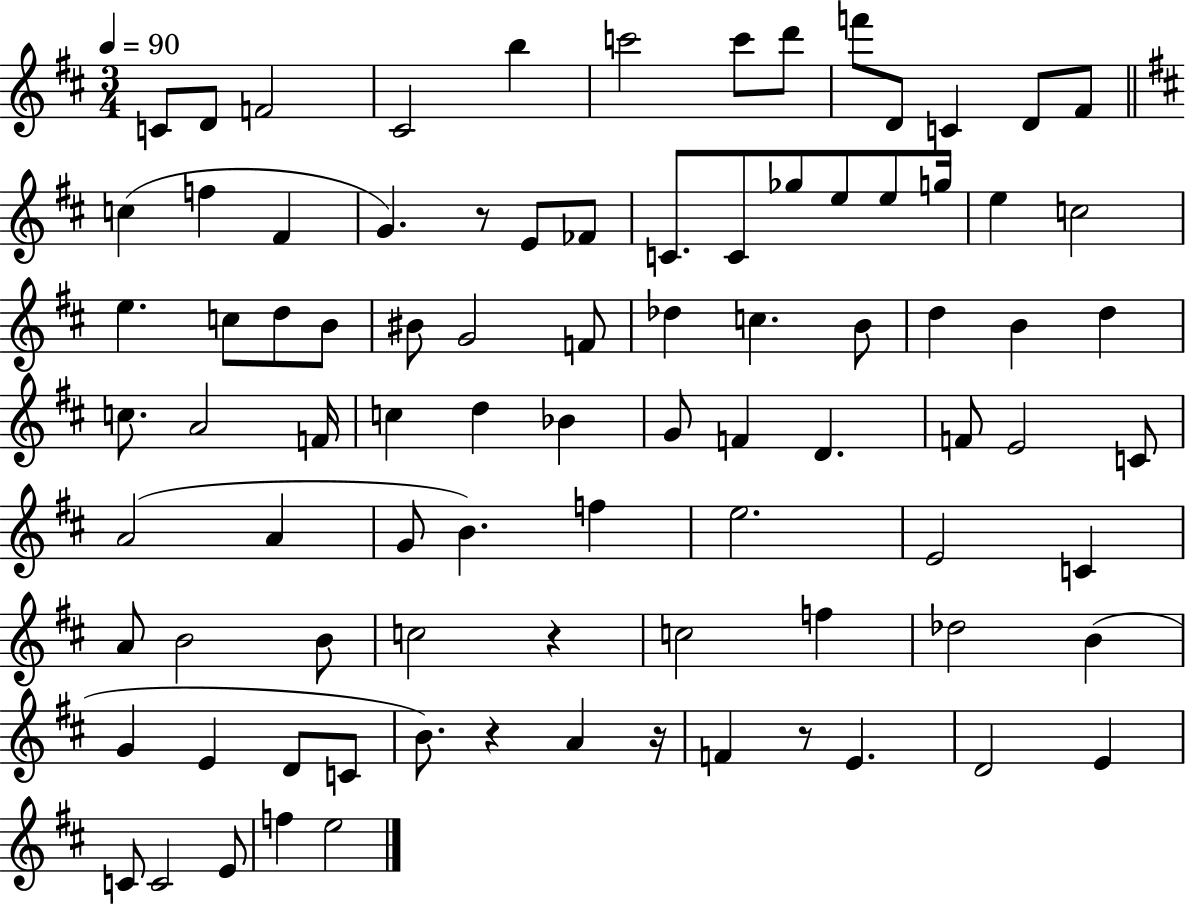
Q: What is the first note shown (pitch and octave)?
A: C4